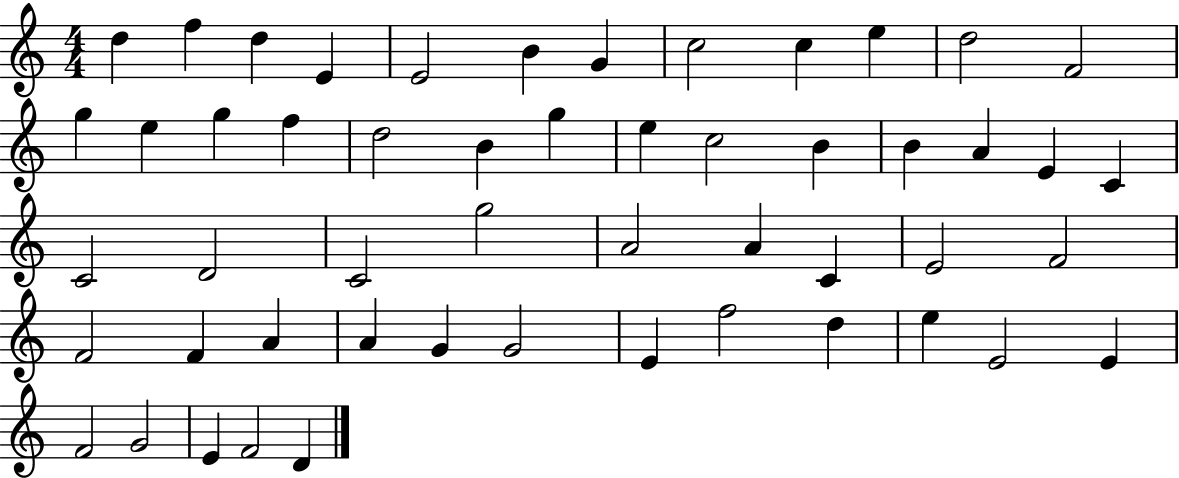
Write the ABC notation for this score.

X:1
T:
M:4/4
L:1/8
K:C
d2 f2 d2 E2 | E4 B2 G2 | c4 c2 e2 | d4 F4 |
g2 e2 g2 f2 | d4 B2 g2 | e2 c4 B2 | B2 A2 E2 C2 |
C4 D4 | C4 g4 | A4 A2 C2 | E4 F4 |
F4 F2 A2 | A2 G2 G4 | E2 f4 d2 | e2 E4 E2 |
F4 G4 | E2 F4 D2 |]